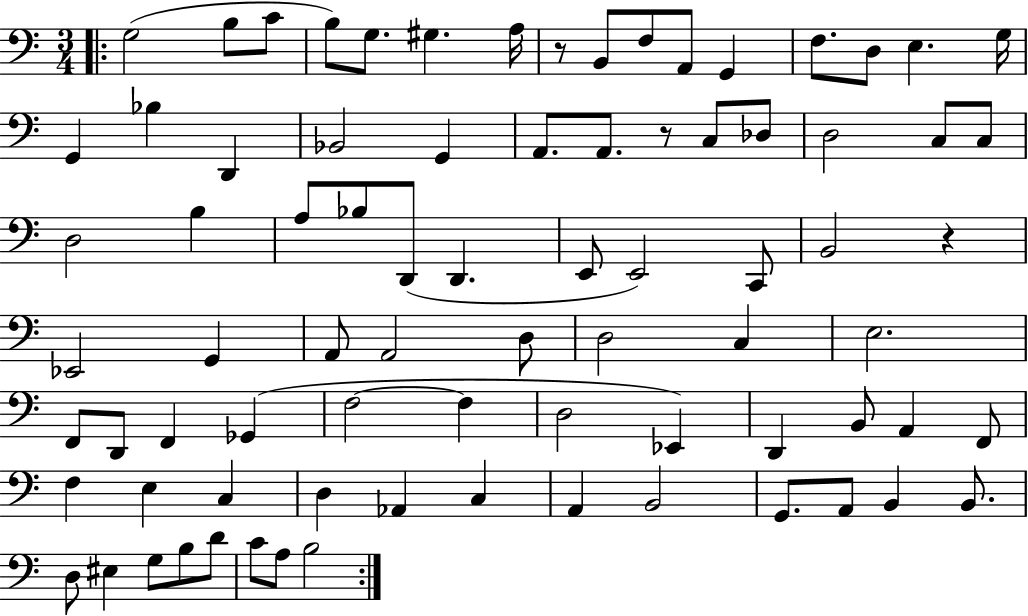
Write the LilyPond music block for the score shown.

{
  \clef bass
  \numericTimeSignature
  \time 3/4
  \key c \major
  \repeat volta 2 { \bar ".|:" g2( b8 c'8 | b8) g8. gis4. a16 | r8 b,8 f8 a,8 g,4 | f8. d8 e4. g16 | \break g,4 bes4 d,4 | bes,2 g,4 | a,8. a,8. r8 c8 des8 | d2 c8 c8 | \break d2 b4 | a8 bes8 d,8( d,4. | e,8 e,2) c,8 | b,2 r4 | \break ees,2 g,4 | a,8 a,2 d8 | d2 c4 | e2. | \break f,8 d,8 f,4 ges,4( | f2~ f4 | d2 ees,4) | d,4 b,8 a,4 f,8 | \break f4 e4 c4 | d4 aes,4 c4 | a,4 b,2 | g,8. a,8 b,4 b,8. | \break d8 eis4 g8 b8 d'8 | c'8 a8 b2 | }
}